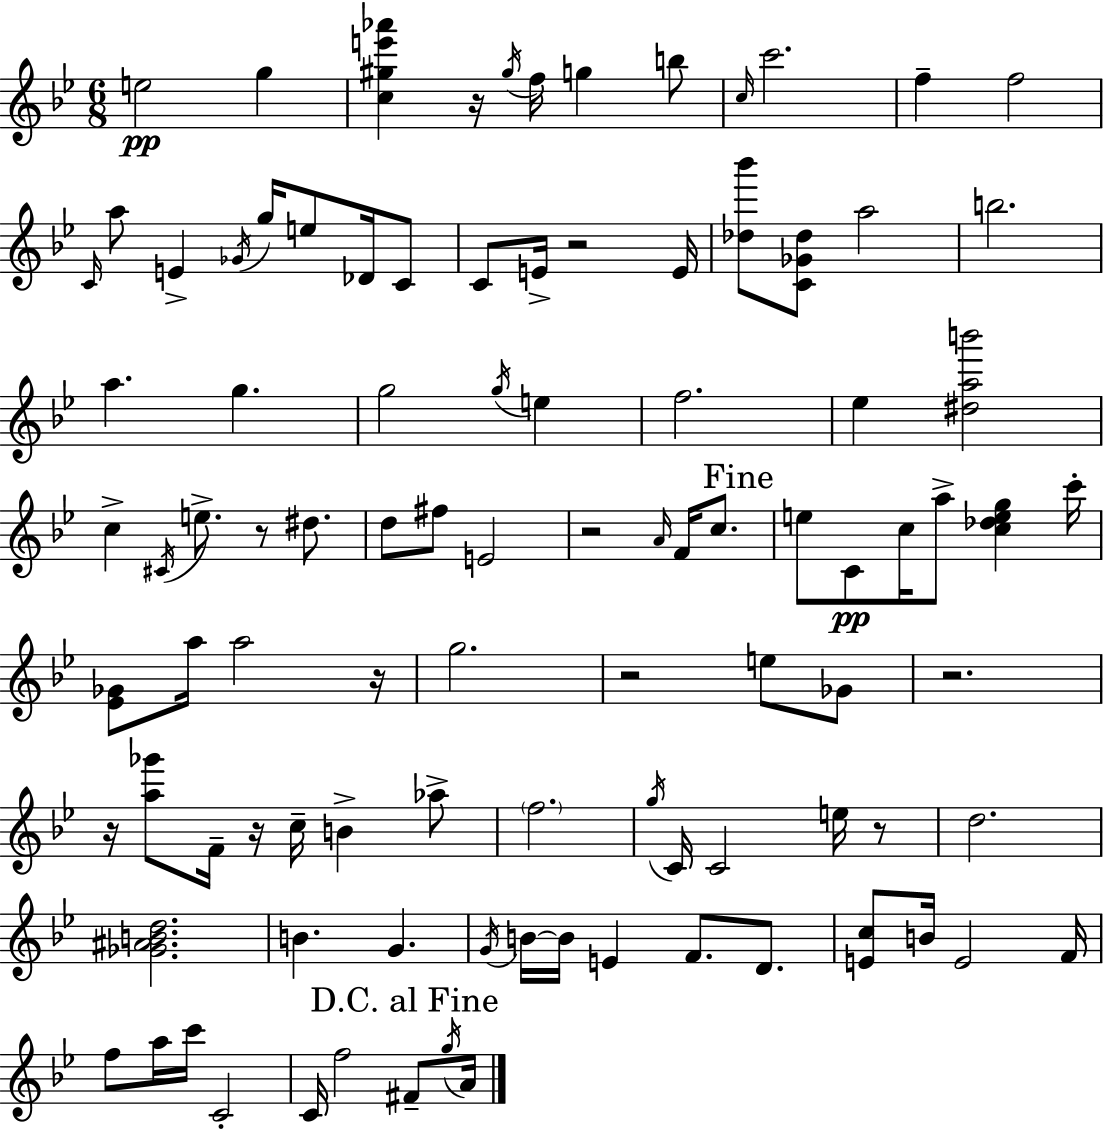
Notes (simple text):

E5/h G5/q [C5,G#5,E6,Ab6]/q R/s {G#5/s} F5/s G5/q B5/e {C5/s} C6/h. F5/q F5/h {C4/s} A5/e E4/q {Gb4/s} G5/s E5/e Db4/s C4/e C4/e E4/s R/h E4/s [Db5,Bb6]/e [C4,Gb4,Db5]/e A5/h B5/h. A5/q. G5/q. G5/h {G5/s} E5/q F5/h. Eb5/q [D#5,A5,B6]/h C5/q {C#4/s} E5/e. R/e D#5/e. D5/e F#5/e E4/h R/h {A4/s} F4/s C5/e. E5/e C4/e C5/s A5/e [C5,Db5,E5,G5]/q C6/s [Eb4,Gb4]/e A5/s A5/h R/s G5/h. R/h E5/e Gb4/e R/h. R/s [A5,Gb6]/e F4/s R/s C5/s B4/q Ab5/e F5/h. {G5/s} C4/s C4/h E5/s R/e D5/h. [Gb4,A#4,B4,D5]/h. B4/q. G4/q. {G4/s} B4/s B4/s E4/q F4/e. D4/e. [E4,C5]/e B4/s E4/h F4/s F5/e A5/s C6/s C4/h C4/s F5/h F#4/e {G5/s} A4/s